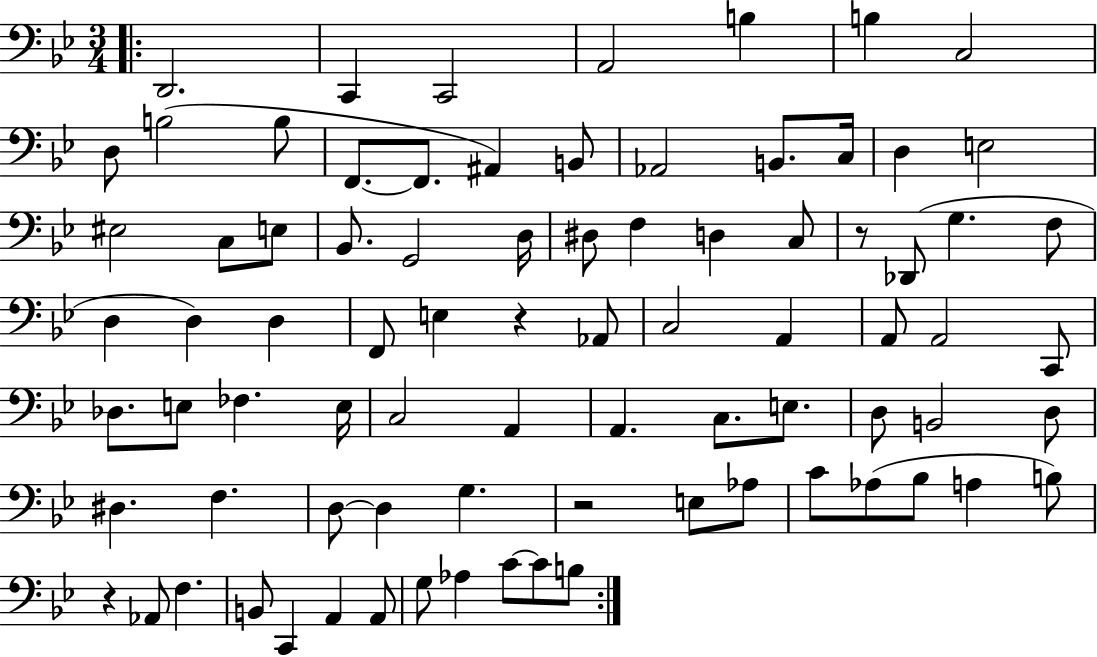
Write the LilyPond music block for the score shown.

{
  \clef bass
  \numericTimeSignature
  \time 3/4
  \key bes \major
  \repeat volta 2 { \bar ".|:" d,2. | c,4 c,2 | a,2 b4 | b4 c2 | \break d8 b2( b8 | f,8.~ f,8. ais,4) b,8 | aes,2 b,8. c16 | d4 e2 | \break eis2 c8 e8 | bes,8. g,2 d16 | dis8 f4 d4 c8 | r8 des,8( g4. f8 | \break d4 d4) d4 | f,8 e4 r4 aes,8 | c2 a,4 | a,8 a,2 c,8 | \break des8. e8 fes4. e16 | c2 a,4 | a,4. c8. e8. | d8 b,2 d8 | \break dis4. f4. | d8~ d4 g4. | r2 e8 aes8 | c'8 aes8( bes8 a4 b8) | \break r4 aes,8 f4. | b,8 c,4 a,4 a,8 | g8 aes4 c'8~ c'8 b8 | }
}